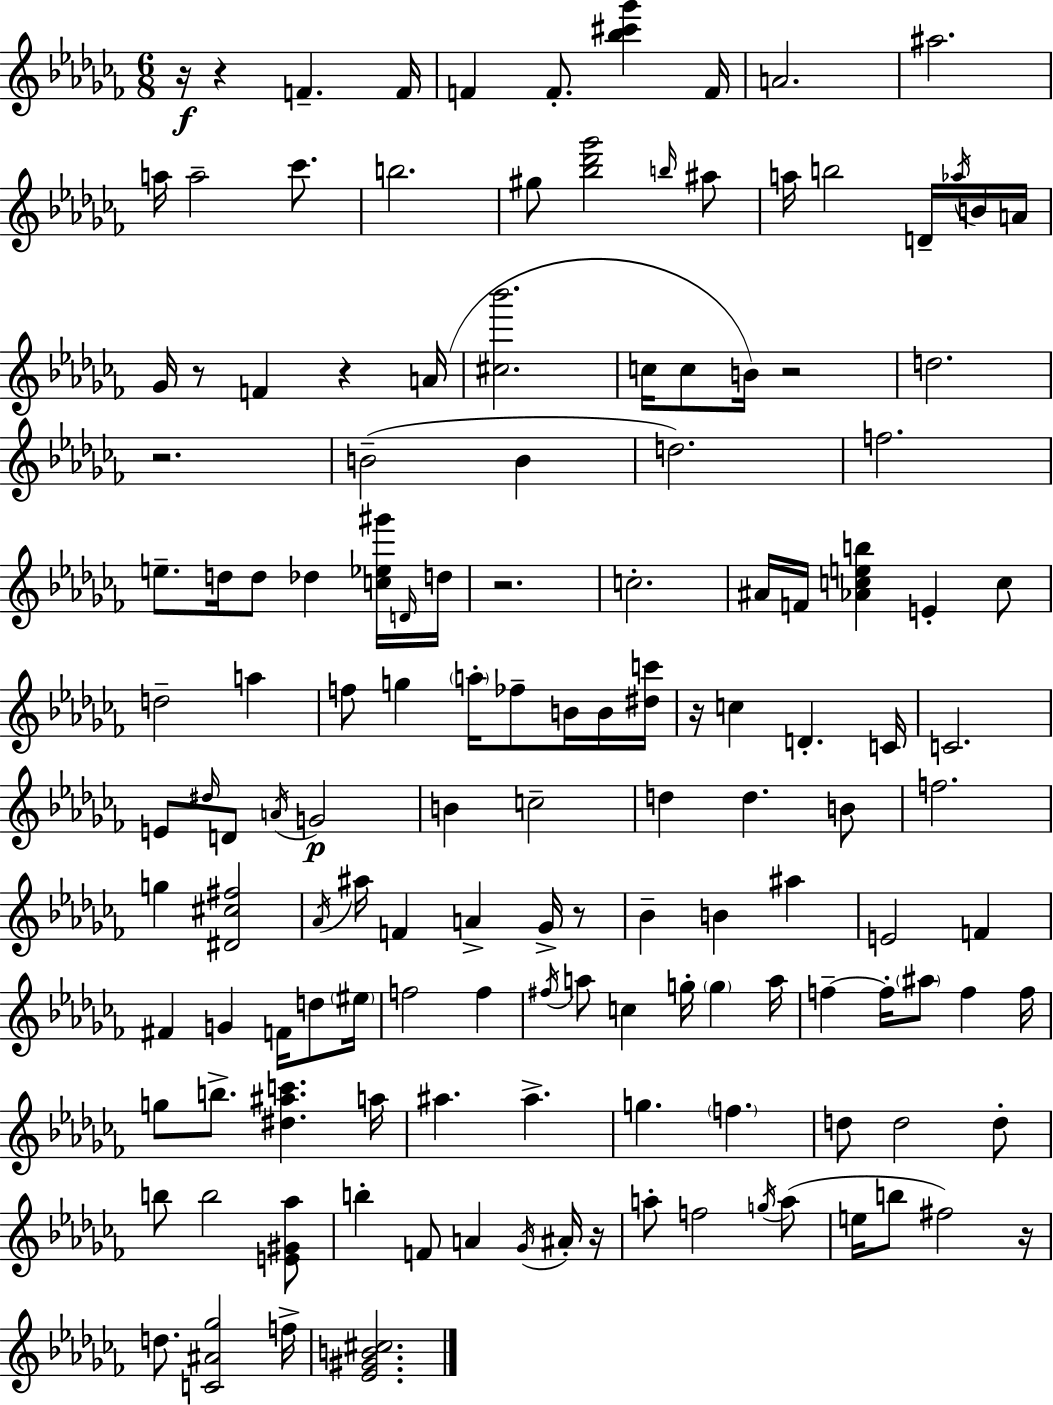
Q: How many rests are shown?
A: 11